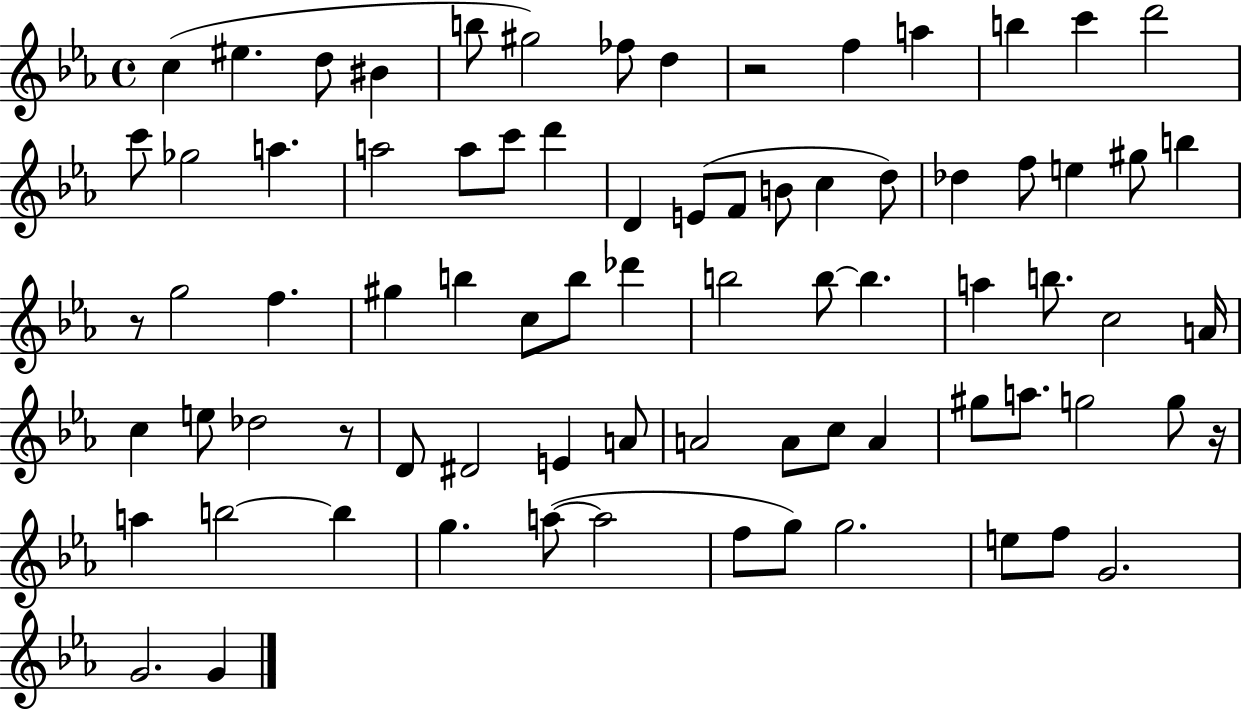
C5/q E#5/q. D5/e B#4/q B5/e G#5/h Fb5/e D5/q R/h F5/q A5/q B5/q C6/q D6/h C6/e Gb5/h A5/q. A5/h A5/e C6/e D6/q D4/q E4/e F4/e B4/e C5/q D5/e Db5/q F5/e E5/q G#5/e B5/q R/e G5/h F5/q. G#5/q B5/q C5/e B5/e Db6/q B5/h B5/e B5/q. A5/q B5/e. C5/h A4/s C5/q E5/e Db5/h R/e D4/e D#4/h E4/q A4/e A4/h A4/e C5/e A4/q G#5/e A5/e. G5/h G5/e R/s A5/q B5/h B5/q G5/q. A5/e A5/h F5/e G5/e G5/h. E5/e F5/e G4/h. G4/h. G4/q